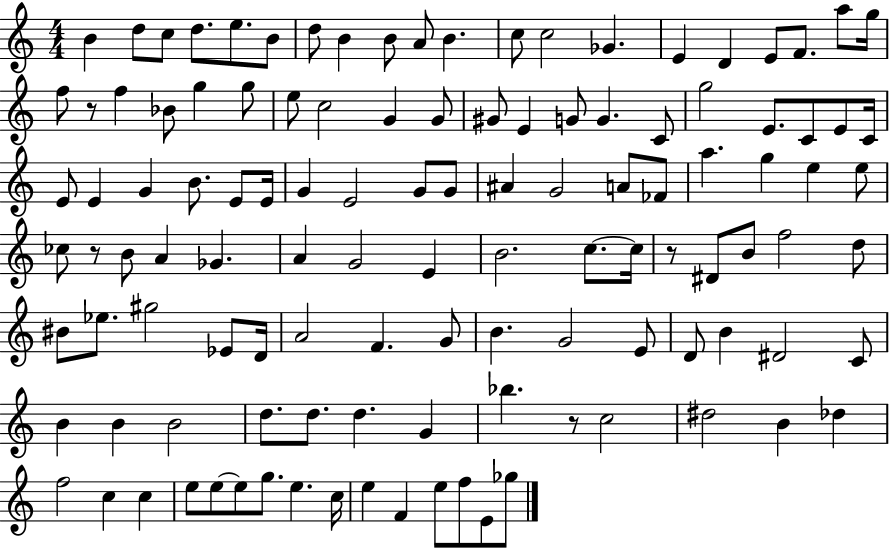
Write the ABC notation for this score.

X:1
T:
M:4/4
L:1/8
K:C
B2 d c d3/2 e3/2 B | d B2 B A B3 | c c4 _G3 | E2 D2 E F3/2 a g/2 |
f z f2 _B g2 g | e c4 G2 G | ^G E2 =G =G3 C | g4 E3/2 C E C/2 |
E E2 G2 B3/2 E E/2 | G2 E4 G G | ^A2 G4 =A _F | a3 g2 e2 e |
_c z B A2 _G3 | A2 G4 E2 | B6 c3/2- c/2 | z ^D B f4 =d |
^B _e3/2 ^g4 _E D/2 | A4 F3 G | B3 G4 E | D B2 ^D4 C |
B2 B2 B4 | d3/2 d3/2 d3 G2 | _b3 z c4 | ^d4 B2 _d2 |
f4 c2 c2 | e e- e g3/2 e3 c/2 | e2 F2 e f E _g |]